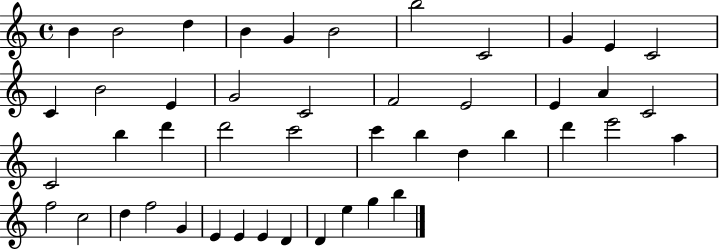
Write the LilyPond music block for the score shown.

{
  \clef treble
  \time 4/4
  \defaultTimeSignature
  \key c \major
  b'4 b'2 d''4 | b'4 g'4 b'2 | b''2 c'2 | g'4 e'4 c'2 | \break c'4 b'2 e'4 | g'2 c'2 | f'2 e'2 | e'4 a'4 c'2 | \break c'2 b''4 d'''4 | d'''2 c'''2 | c'''4 b''4 d''4 b''4 | d'''4 e'''2 a''4 | \break f''2 c''2 | d''4 f''2 g'4 | e'4 e'4 e'4 d'4 | d'4 e''4 g''4 b''4 | \break \bar "|."
}